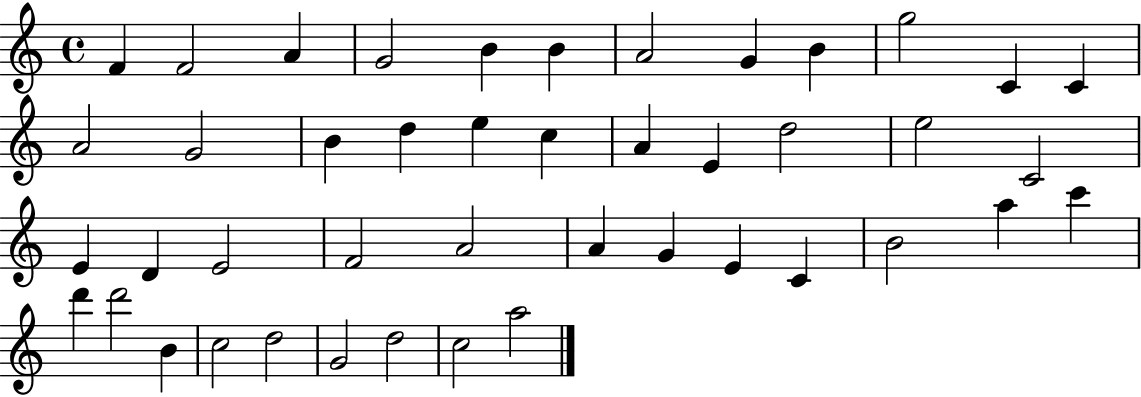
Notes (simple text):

F4/q F4/h A4/q G4/h B4/q B4/q A4/h G4/q B4/q G5/h C4/q C4/q A4/h G4/h B4/q D5/q E5/q C5/q A4/q E4/q D5/h E5/h C4/h E4/q D4/q E4/h F4/h A4/h A4/q G4/q E4/q C4/q B4/h A5/q C6/q D6/q D6/h B4/q C5/h D5/h G4/h D5/h C5/h A5/h